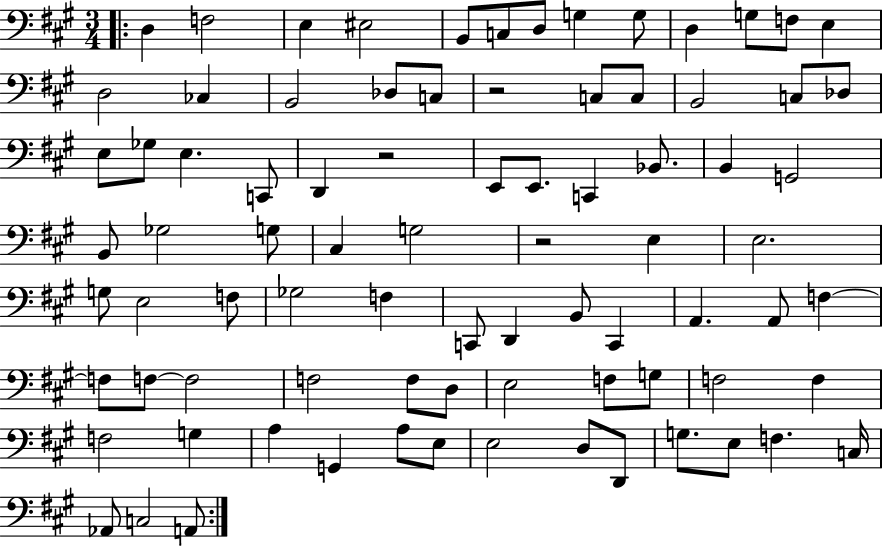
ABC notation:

X:1
T:
M:3/4
L:1/8
K:A clef=bass
|: D,2 =F,4 | E,2 ^E,4 | B,, =C, D, =G,2 =G, | D,2 =G, =F, E,2 |
D,4 _C,2 | B,,4 _D, =C, | z4 =C, =C, | B,,4 =C, _D, |
E, _G, E,3 =C,, | D,,2 z4 | E,, E,,3/2 =C,,2 _B,,3/2 | B,,2 =G,,4 |
B,, _G,4 =G, | C,2 =G,4 | z4 E,2 | E,6 |
=G, E,4 =F, | _G,4 =F,2 | =C,, D,,2 B,, =C,,2 | A,,3 A,, =F,2- |
=F, =F,- =F,4 | =F,4 =F, D, | E,4 =F, =G, | =F,4 =F,2 |
=F,4 =G,2 | A,2 =G,,2 A, E, | E,4 D, D,, | =G,3/2 E, =F,3 =C,/2 |
_A,, =C,4 =A,, :|